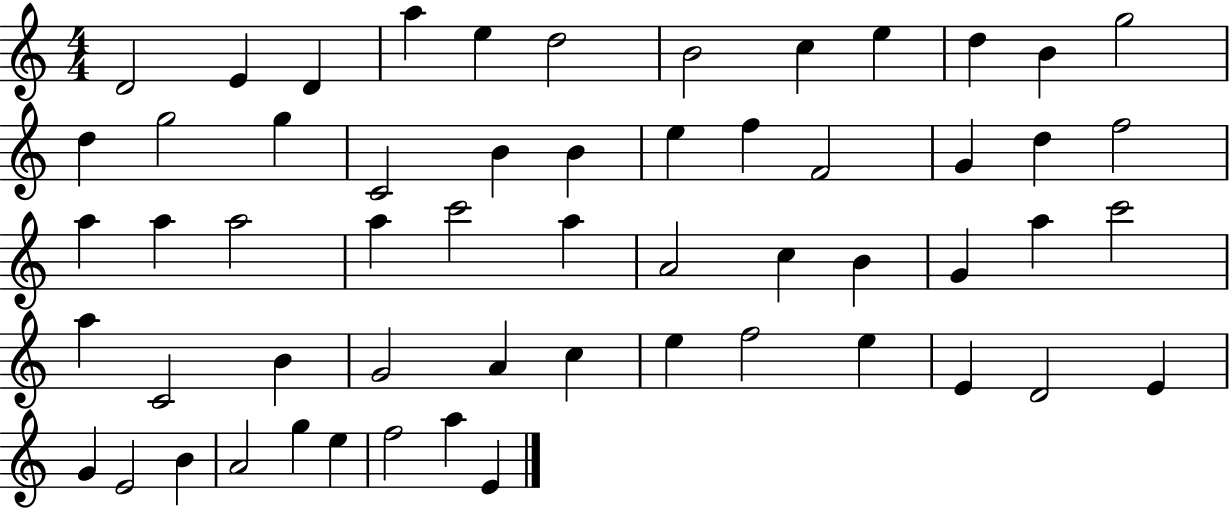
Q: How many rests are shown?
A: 0